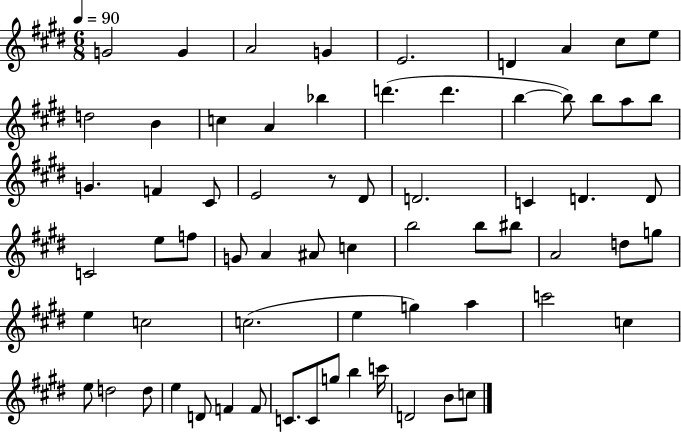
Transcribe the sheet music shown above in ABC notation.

X:1
T:
M:6/8
L:1/8
Q:1/4=90
K:E
=G4 =G2 | A4 =G2 | E6 | =D2 A2 c e |
=d4 B2 | =c2 A2 _b2 | (=d'3 =d'3 | b2- b) b a b |
=G3 =F2 C | E4 z D | =D6 | =C2 =D3 =D |
=C4 e =f | =G A2 ^A =c2 | b4 b ^b | A4 =d =g |
e2 =c4 | (=c6 | e2 =g2) a2 | =c'4 =c2 |
e =d4 =d | e2 =D =F2 =F | =C3/2 =C =g b2 =c'/2 | =D4 B =c |]